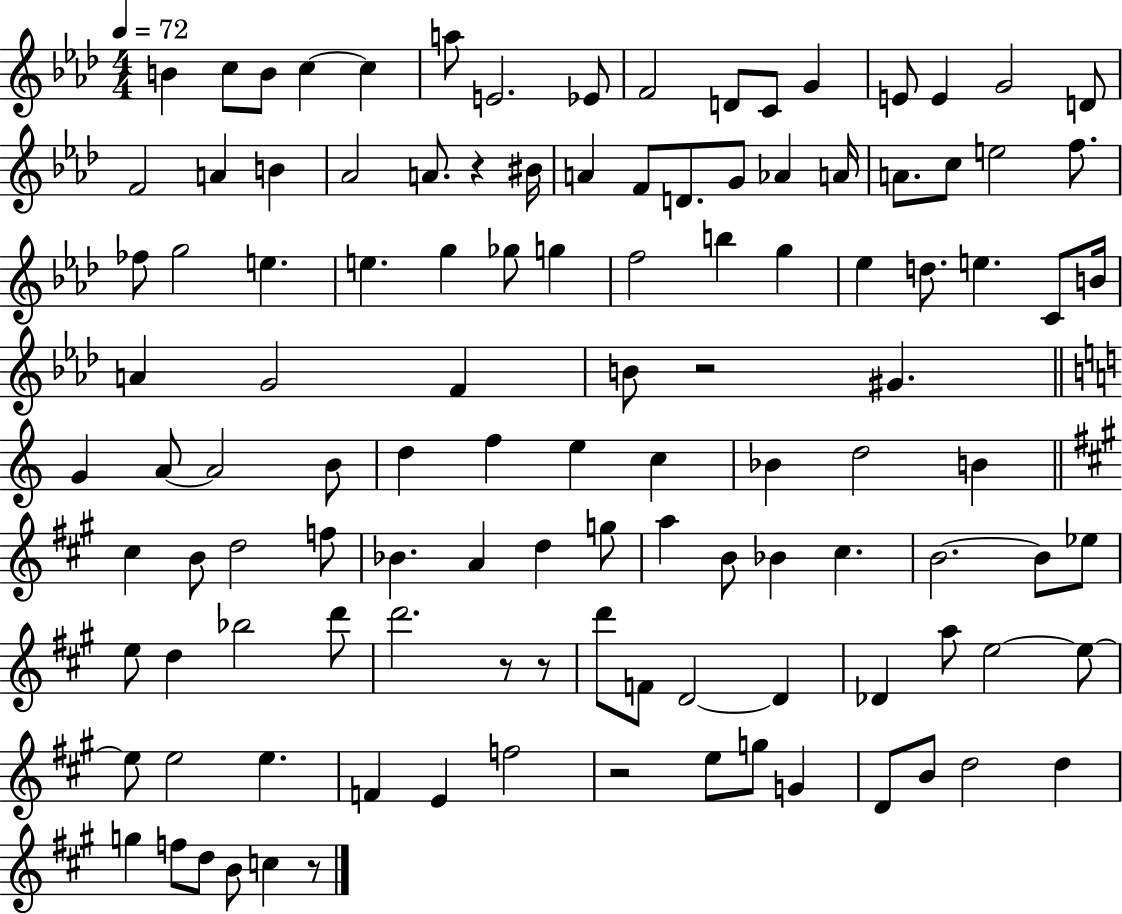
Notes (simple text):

B4/q C5/e B4/e C5/q C5/q A5/e E4/h. Eb4/e F4/h D4/e C4/e G4/q E4/e E4/q G4/h D4/e F4/h A4/q B4/q Ab4/h A4/e. R/q B#4/s A4/q F4/e D4/e. G4/e Ab4/q A4/s A4/e. C5/e E5/h F5/e. Fb5/e G5/h E5/q. E5/q. G5/q Gb5/e G5/q F5/h B5/q G5/q Eb5/q D5/e. E5/q. C4/e B4/s A4/q G4/h F4/q B4/e R/h G#4/q. G4/q A4/e A4/h B4/e D5/q F5/q E5/q C5/q Bb4/q D5/h B4/q C#5/q B4/e D5/h F5/e Bb4/q. A4/q D5/q G5/e A5/q B4/e Bb4/q C#5/q. B4/h. B4/e Eb5/e E5/e D5/q Bb5/h D6/e D6/h. R/e R/e D6/e F4/e D4/h D4/q Db4/q A5/e E5/h E5/e E5/e E5/h E5/q. F4/q E4/q F5/h R/h E5/e G5/e G4/q D4/e B4/e D5/h D5/q G5/q F5/e D5/e B4/e C5/q R/e